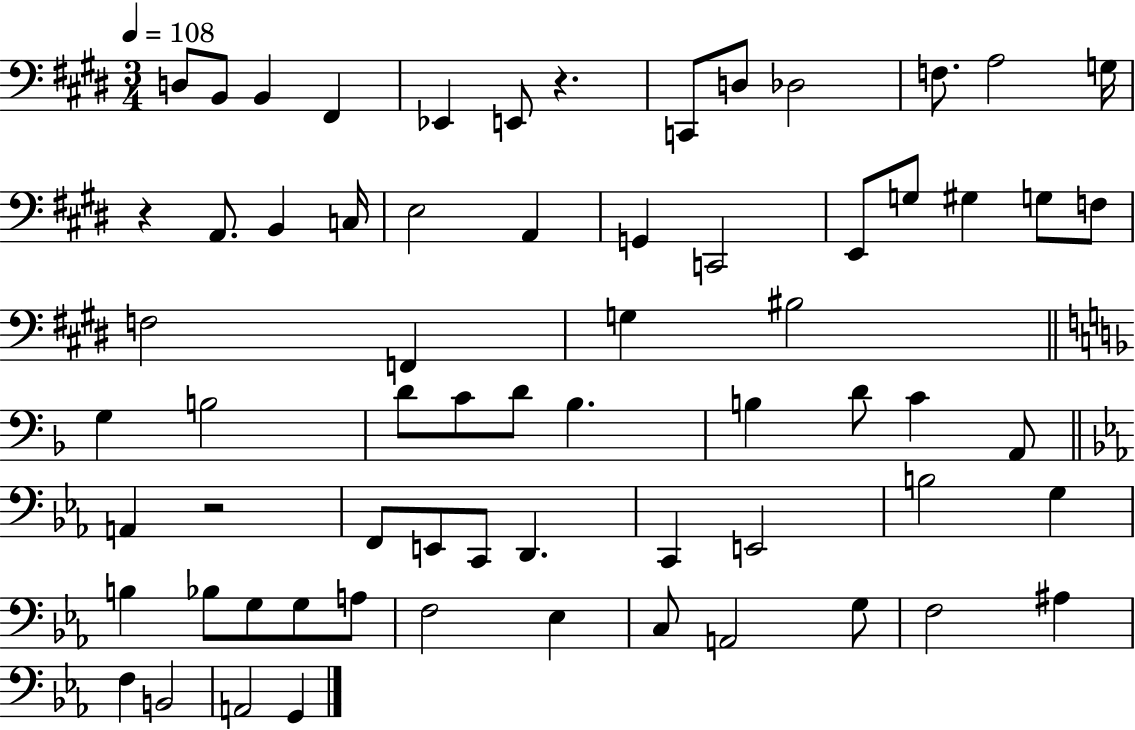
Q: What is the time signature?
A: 3/4